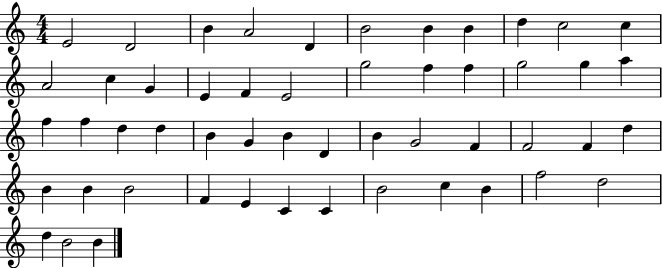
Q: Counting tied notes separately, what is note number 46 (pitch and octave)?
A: C5